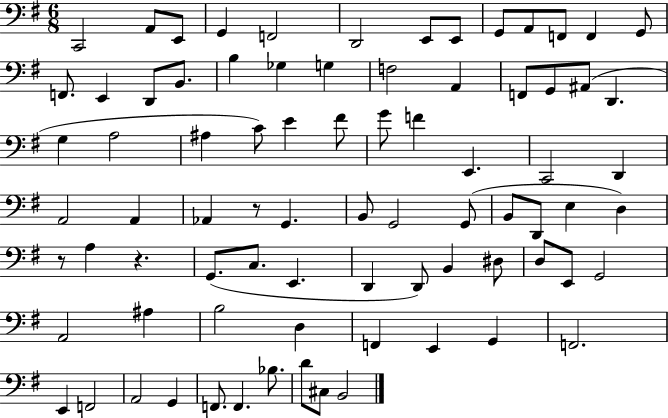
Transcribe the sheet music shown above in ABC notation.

X:1
T:
M:6/8
L:1/8
K:G clef=bass
C,,4 A,, E,, | G,,2 =F,,4 | D,,4 E,, E,, | G,, A,, =F,, =F,,2 G,, |
=F,,3/2 E,,2 D,, B,,3/2 | B,2 _G,2 =G,2 | =F,4 A,,2 | =F,, G,, (^A,, D,,3 |
G,2 A,4 | ^A,2 C) E2 F | G =F2 E,,3 | C,,4 D,,2 |
A,,4 A,,2 | _A,,2 z G,,3 | B,, G,,4 (G,, | B,, D,, E,2 D,2) |
z A,2 z3 | (G,,3/2 C,3/2 E,,3 | D,,2 D,,) B,,2 ^D, | D, E,, G,,4 |
A,,4 ^A,2 | B,4 D,2 | =F,,2 E,,2 G,,2 | =F,,6 |
E,,2 =F,,4 | A,,4 G,,2 | =F,,3/2 =F,,3 _B,3/2 | D ^C, B,,4 |]